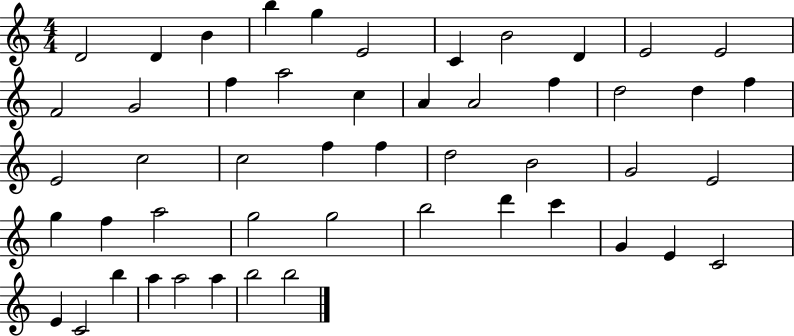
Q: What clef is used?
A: treble